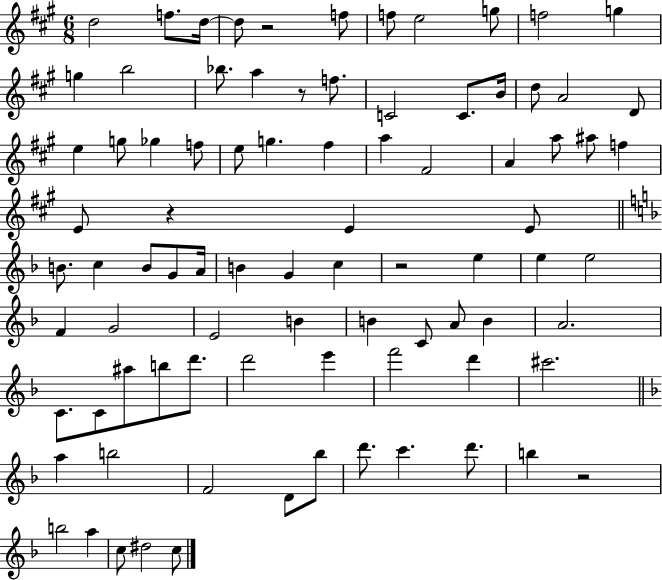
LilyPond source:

{
  \clef treble
  \numericTimeSignature
  \time 6/8
  \key a \major
  d''2 f''8. d''16~ | d''8 r2 f''8 | f''8 e''2 g''8 | f''2 g''4 | \break g''4 b''2 | bes''8. a''4 r8 f''8. | c'2 c'8. b'16 | d''8 a'2 d'8 | \break e''4 g''8 ges''4 f''8 | e''8 g''4. fis''4 | a''4 fis'2 | a'4 a''8 ais''8 f''4 | \break e'8 r4 e'4 e'8 | \bar "||" \break \key d \minor b'8. c''4 b'8 g'8 a'16 | b'4 g'4 c''4 | r2 e''4 | e''4 e''2 | \break f'4 g'2 | e'2 b'4 | b'4 c'8 a'8 b'4 | a'2. | \break c'8. c'8 ais''8 b''8 d'''8. | d'''2 e'''4 | f'''2 d'''4 | cis'''2. | \break \bar "||" \break \key f \major a''4 b''2 | f'2 d'8 bes''8 | d'''8. c'''4. d'''8. | b''4 r2 | \break b''2 a''4 | c''8 dis''2 c''8 | \bar "|."
}